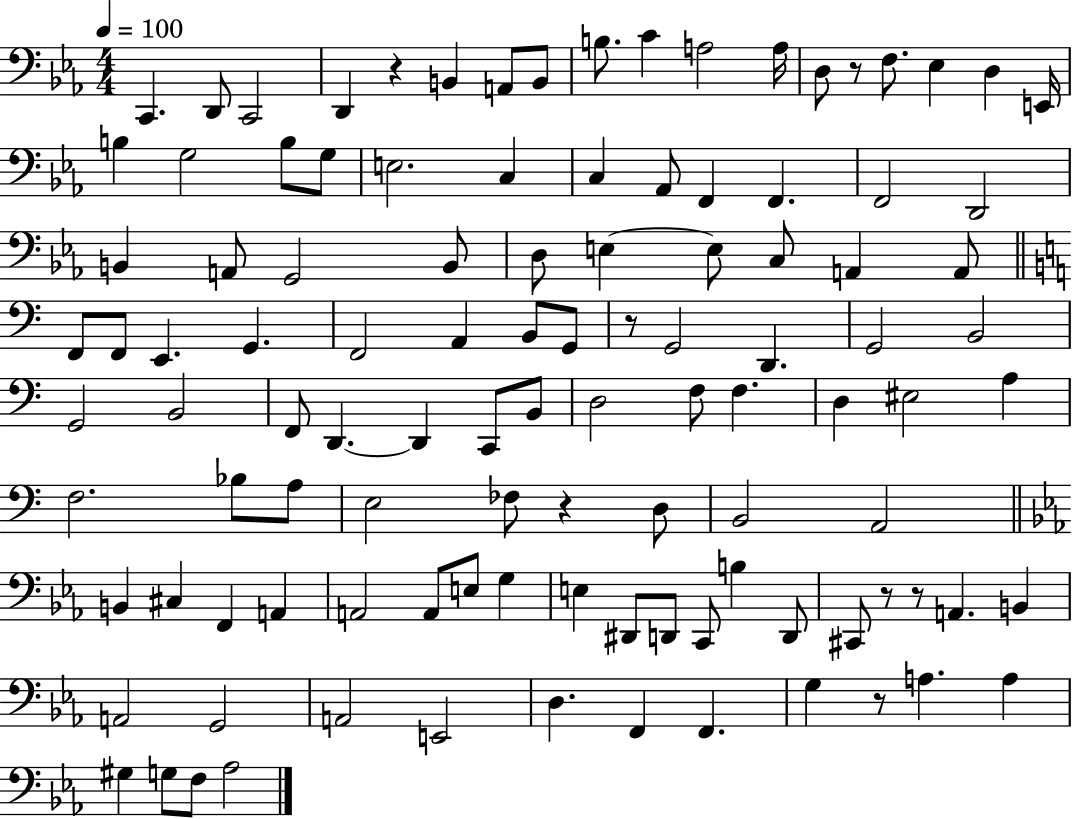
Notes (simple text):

C2/q. D2/e C2/h D2/q R/q B2/q A2/e B2/e B3/e. C4/q A3/h A3/s D3/e R/e F3/e. Eb3/q D3/q E2/s B3/q G3/h B3/e G3/e E3/h. C3/q C3/q Ab2/e F2/q F2/q. F2/h D2/h B2/q A2/e G2/h B2/e D3/e E3/q E3/e C3/e A2/q A2/e F2/e F2/e E2/q. G2/q. F2/h A2/q B2/e G2/e R/e G2/h D2/q. G2/h B2/h G2/h B2/h F2/e D2/q. D2/q C2/e B2/e D3/h F3/e F3/q. D3/q E#3/h A3/q F3/h. Bb3/e A3/e E3/h Fb3/e R/q D3/e B2/h A2/h B2/q C#3/q F2/q A2/q A2/h A2/e E3/e G3/q E3/q D#2/e D2/e C2/e B3/q D2/e C#2/e R/e R/e A2/q. B2/q A2/h G2/h A2/h E2/h D3/q. F2/q F2/q. G3/q R/e A3/q. A3/q G#3/q G3/e F3/e Ab3/h